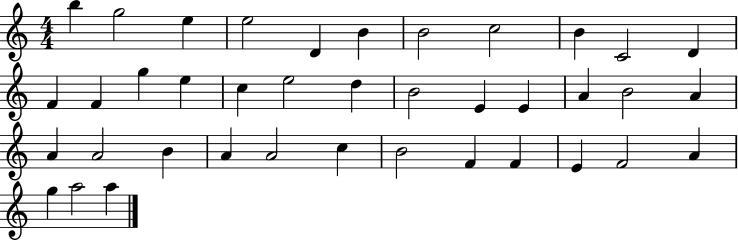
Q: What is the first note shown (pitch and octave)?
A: B5